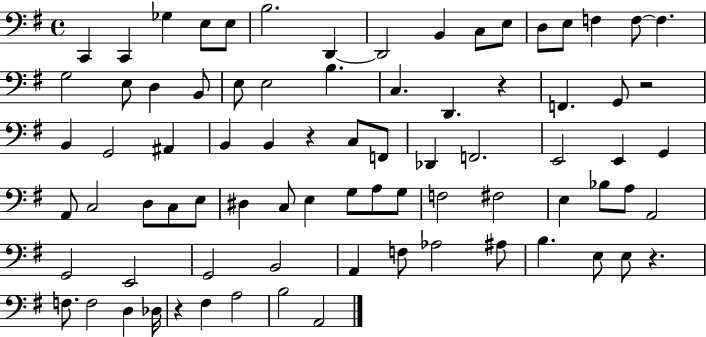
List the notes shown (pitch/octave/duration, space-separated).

C2/q C2/q Gb3/q E3/e E3/e B3/h. D2/q D2/h B2/q C3/e E3/e D3/e E3/e F3/q F3/e F3/q. G3/h E3/e D3/q B2/e E3/e E3/h B3/q. C3/q. D2/q. R/q F2/q. G2/e R/h B2/q G2/h A#2/q B2/q B2/q R/q C3/e F2/e Db2/q F2/h. E2/h E2/q G2/q A2/e C3/h D3/e C3/e E3/e D#3/q C3/e E3/q G3/e A3/e G3/e F3/h F#3/h E3/q Bb3/e A3/e A2/h G2/h E2/h G2/h B2/h A2/q F3/e Ab3/h A#3/e B3/q. E3/e E3/e R/q. F3/e. F3/h D3/q Db3/s R/q F#3/q A3/h B3/h A2/h